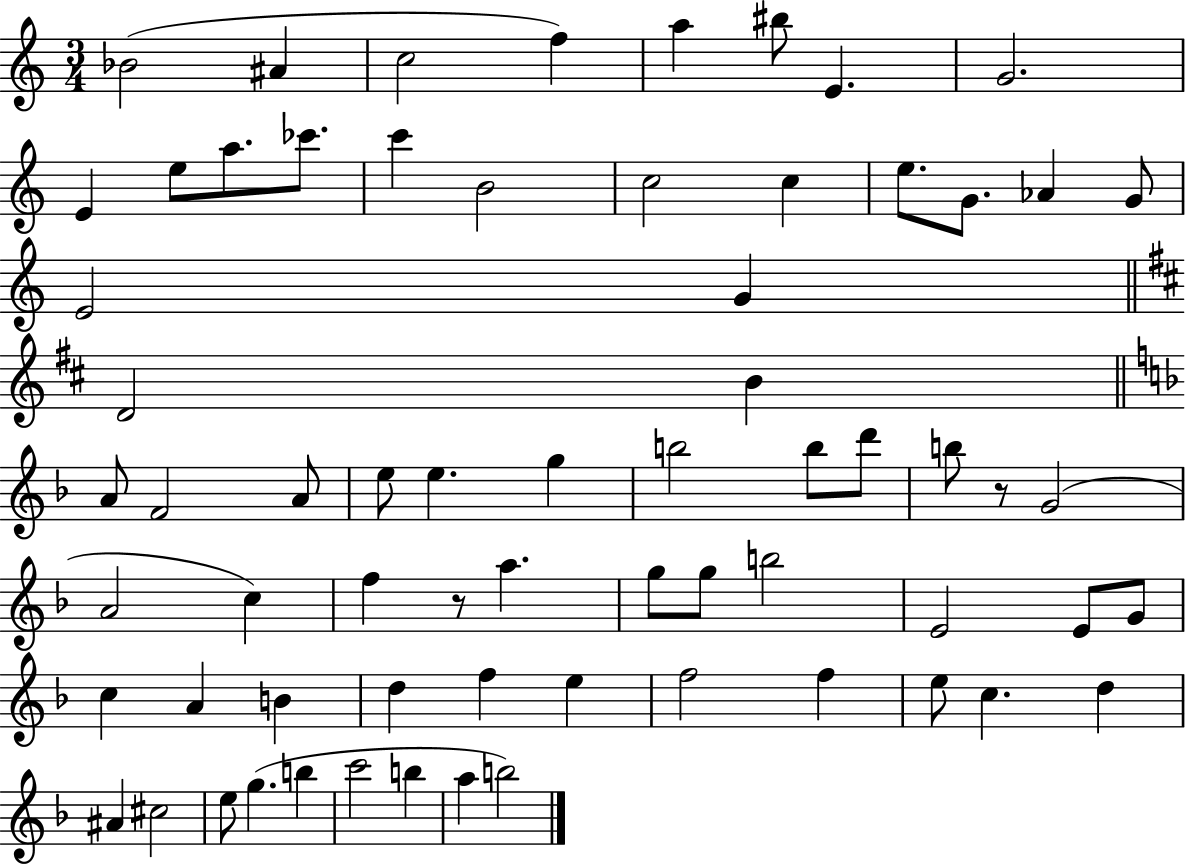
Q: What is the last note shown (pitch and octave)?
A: B5